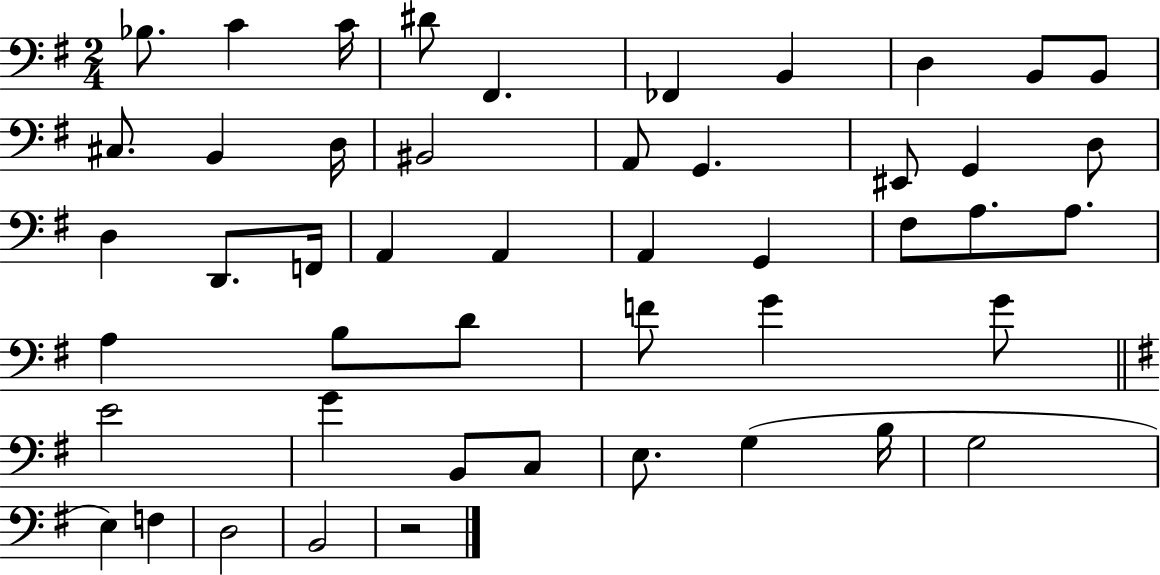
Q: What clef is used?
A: bass